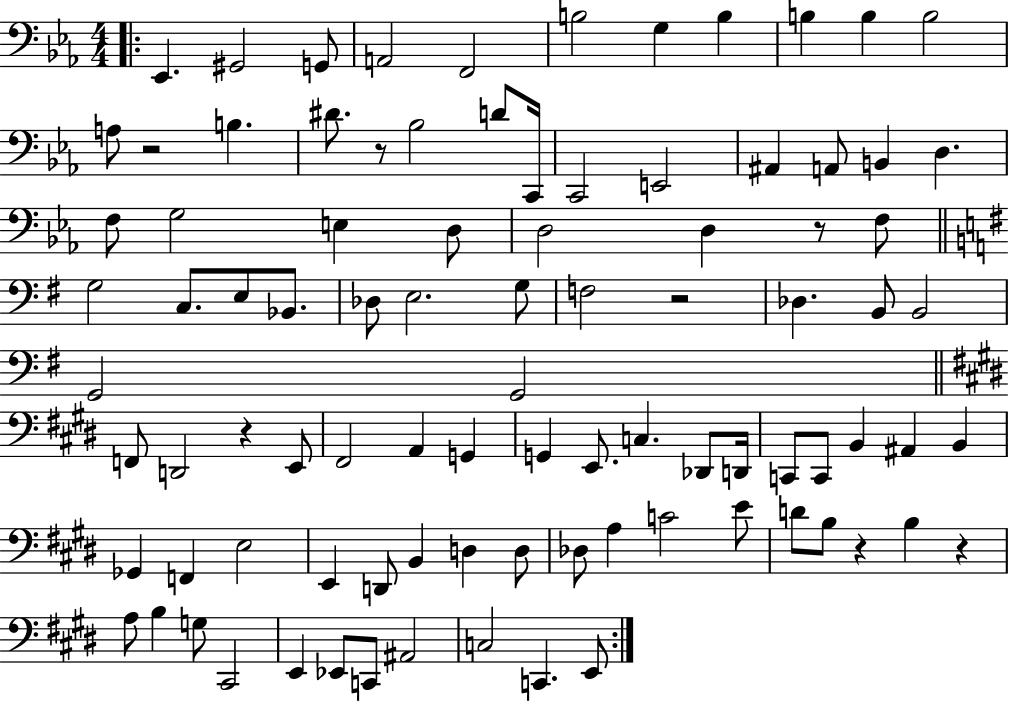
X:1
T:
M:4/4
L:1/8
K:Eb clef=bass
|: E,,3 ^G,,4 =G,, | =A,,4 F,,4 | =B,4 G,2 =B,2 | =B,2 =B,2 =B,4 |
=A, z4 =B,3 | ^D3/2 z B,4 =D C,,/2 | C,,4 =E,,4 | ^A,,2 =A,, =B,,2 D,3 |
F, G,4 =E,2 D, | D,4 D,2 z F, ||
K:G clef=bass
G,4 C,3/2 E, _B,,3/2 | _D, E,6 G, | =F,4 z4 | _D,3 B,, B,,4 |
G,,4 G,,4 ||
K:E clef=bass
=F,, =D,,4 z2 E,, | F,,4 A,,2 =G,,2 | =G,,2 E,,3/2 =C,3 _D,, =D,,/2 | =C,, =C,, B,,2 ^A,,2 B,,2 |
_G,,2 =F,,2 E,4 | E,,2 =D,, B,,2 =D,2 =D, | _D, A,2 =C4 E | =D B, z2 B,2 z2 |
A, B,2 =G, C,,4 | E,,2 _E,, =C,, ^A,,4 | =C,4 =C,,3 E,, :|